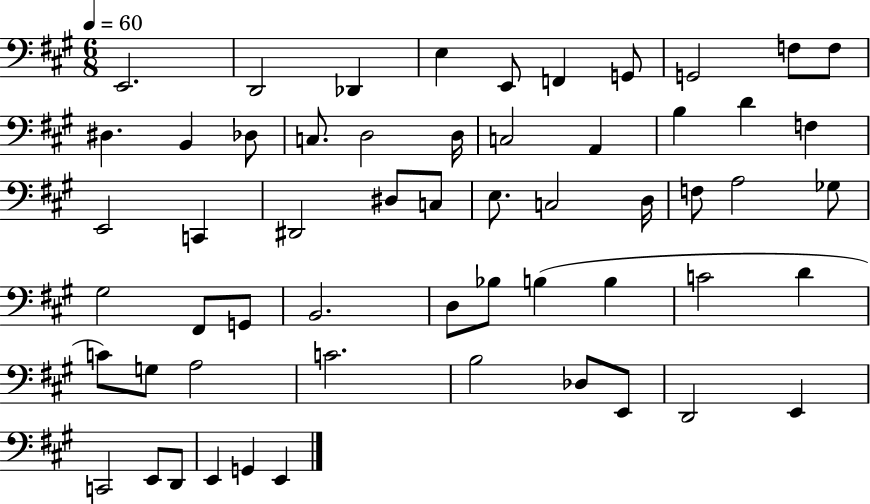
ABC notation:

X:1
T:
M:6/8
L:1/8
Q:1/4=60
K:A clef=bass
E,,6 | D,,4 _D,,2 | E,2 E,, =F,,2 =G,, | =G,,4 =F, =F, |
^D,3 B,,2 _D, | =C,3/2 D,4 D,/2 | =C,4 A,,2 | B,2 D2 =F,2 |
E,,4 =C,,2 | ^D,,4 ^D, =C, | E,3/2 =C,4 D,/2 | =F, A,4 _G, |
G,4 F,, =G,, | B,,6 | D, _B, (=B,2 =B,2 | =C4 D2 |
=C) =G, A,4 | =C6 | B,4 _D, E,, | D,,4 E,,2 |
=C,,4 E,, D,, | E,,2 =G,,2 E,,2 |]